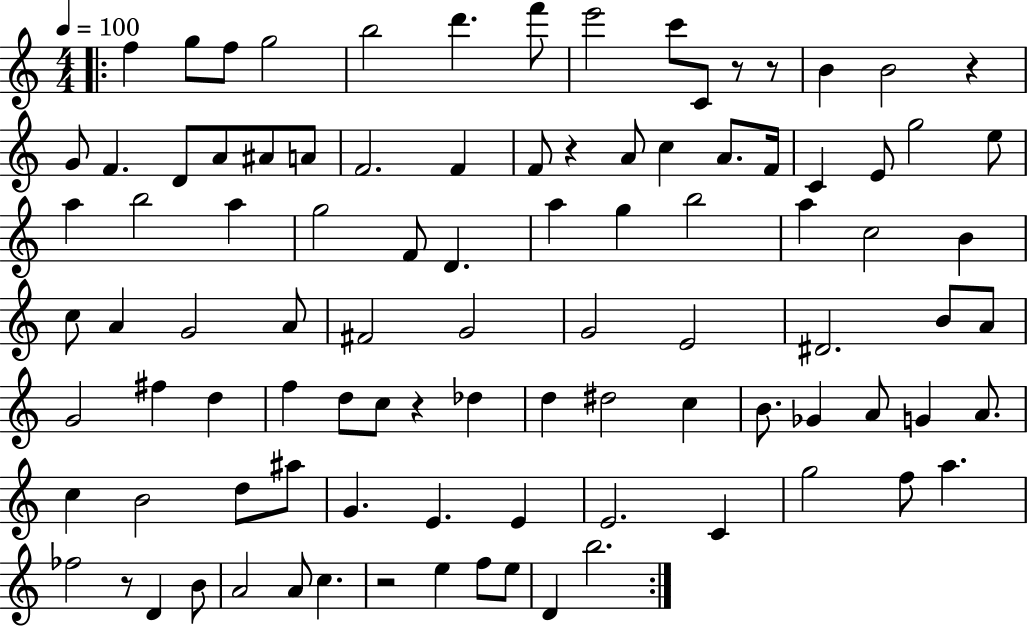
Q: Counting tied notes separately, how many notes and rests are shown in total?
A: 97